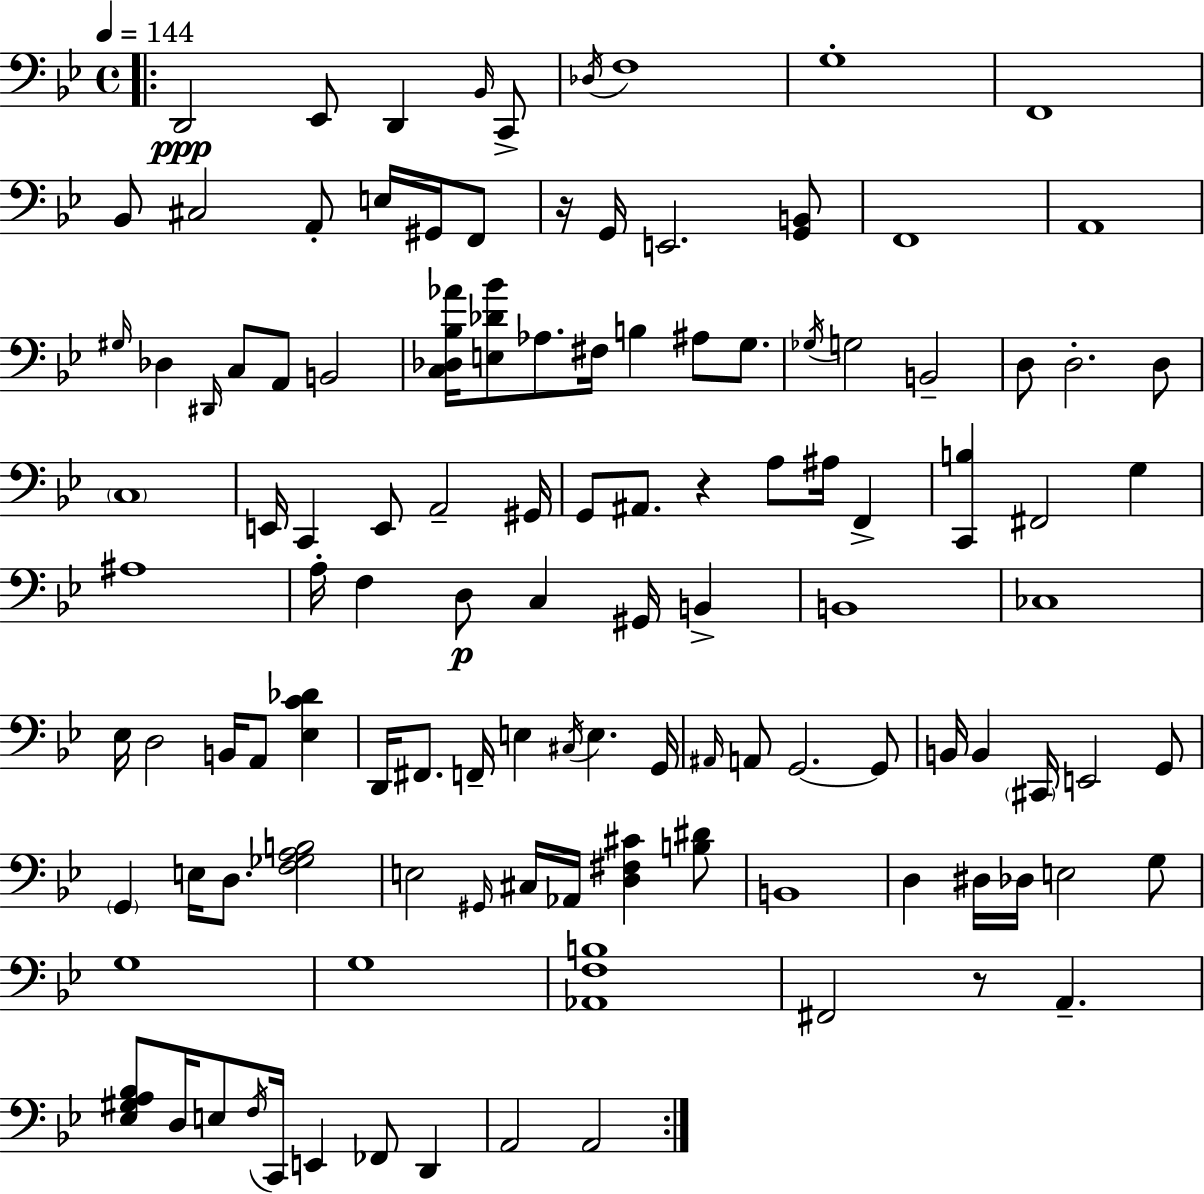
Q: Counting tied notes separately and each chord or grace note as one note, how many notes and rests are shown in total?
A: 117